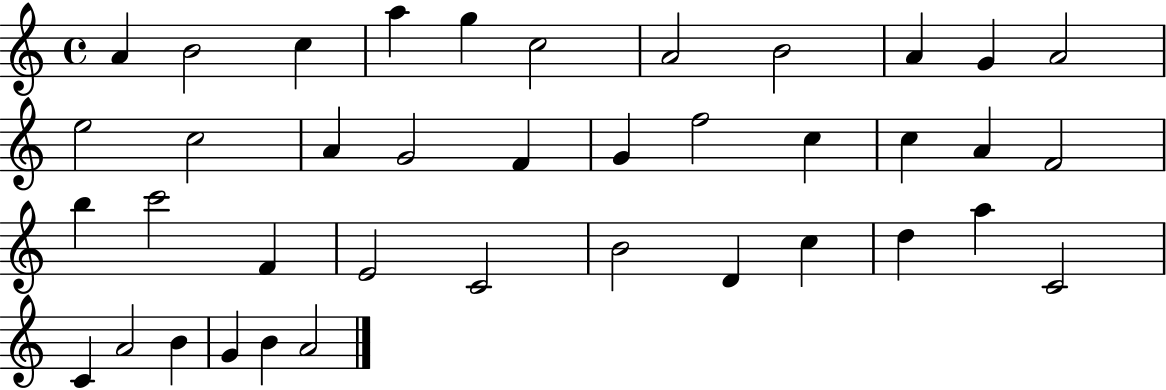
{
  \clef treble
  \time 4/4
  \defaultTimeSignature
  \key c \major
  a'4 b'2 c''4 | a''4 g''4 c''2 | a'2 b'2 | a'4 g'4 a'2 | \break e''2 c''2 | a'4 g'2 f'4 | g'4 f''2 c''4 | c''4 a'4 f'2 | \break b''4 c'''2 f'4 | e'2 c'2 | b'2 d'4 c''4 | d''4 a''4 c'2 | \break c'4 a'2 b'4 | g'4 b'4 a'2 | \bar "|."
}